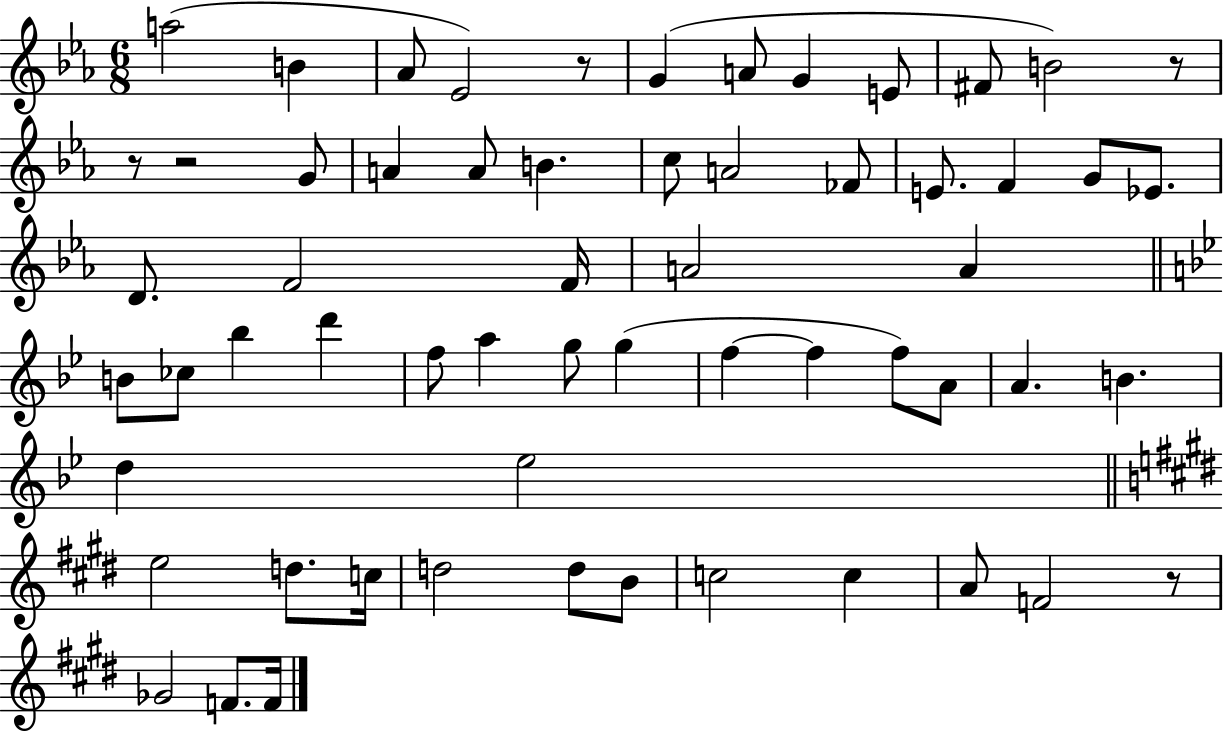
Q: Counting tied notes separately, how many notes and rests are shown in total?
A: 60